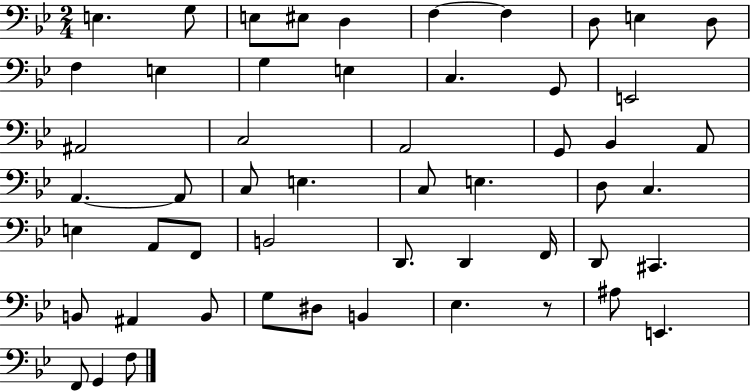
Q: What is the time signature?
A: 2/4